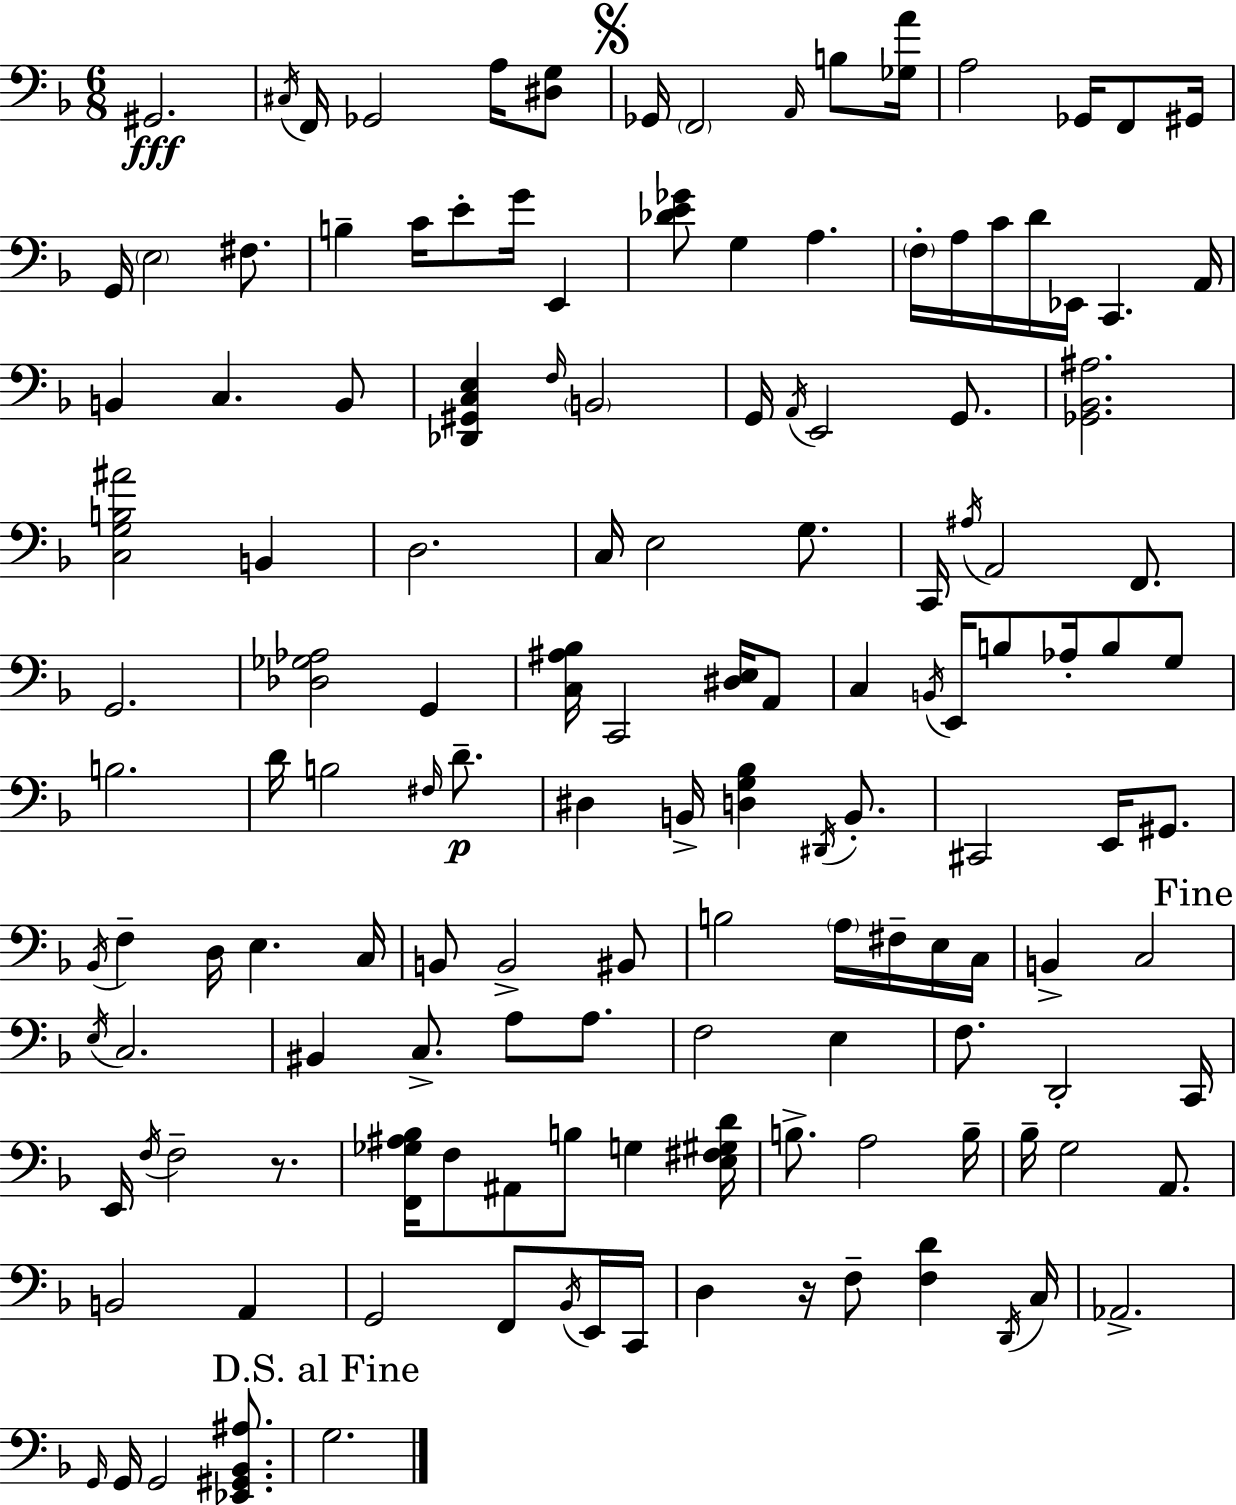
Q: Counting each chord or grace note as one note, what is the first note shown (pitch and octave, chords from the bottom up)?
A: G#2